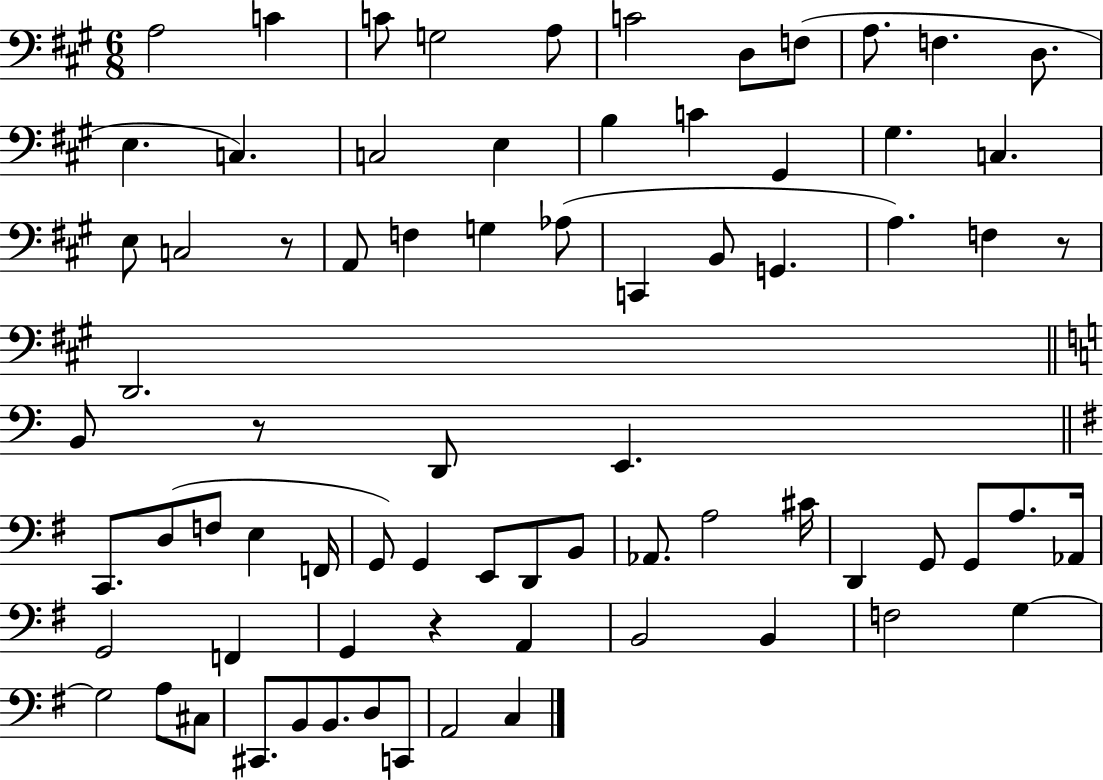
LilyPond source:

{
  \clef bass
  \numericTimeSignature
  \time 6/8
  \key a \major
  a2 c'4 | c'8 g2 a8 | c'2 d8 f8( | a8. f4. d8. | \break e4. c4.) | c2 e4 | b4 c'4 gis,4 | gis4. c4. | \break e8 c2 r8 | a,8 f4 g4 aes8( | c,4 b,8 g,4. | a4.) f4 r8 | \break d,2. | \bar "||" \break \key c \major b,8 r8 d,8 e,4. | \bar "||" \break \key e \minor c,8. d8( f8 e4 f,16 | g,8) g,4 e,8 d,8 b,8 | aes,8. a2 cis'16 | d,4 g,8 g,8 a8. aes,16 | \break g,2 f,4 | g,4 r4 a,4 | b,2 b,4 | f2 g4~ | \break g2 a8 cis8 | cis,8. b,8 b,8. d8 c,8 | a,2 c4 | \bar "|."
}